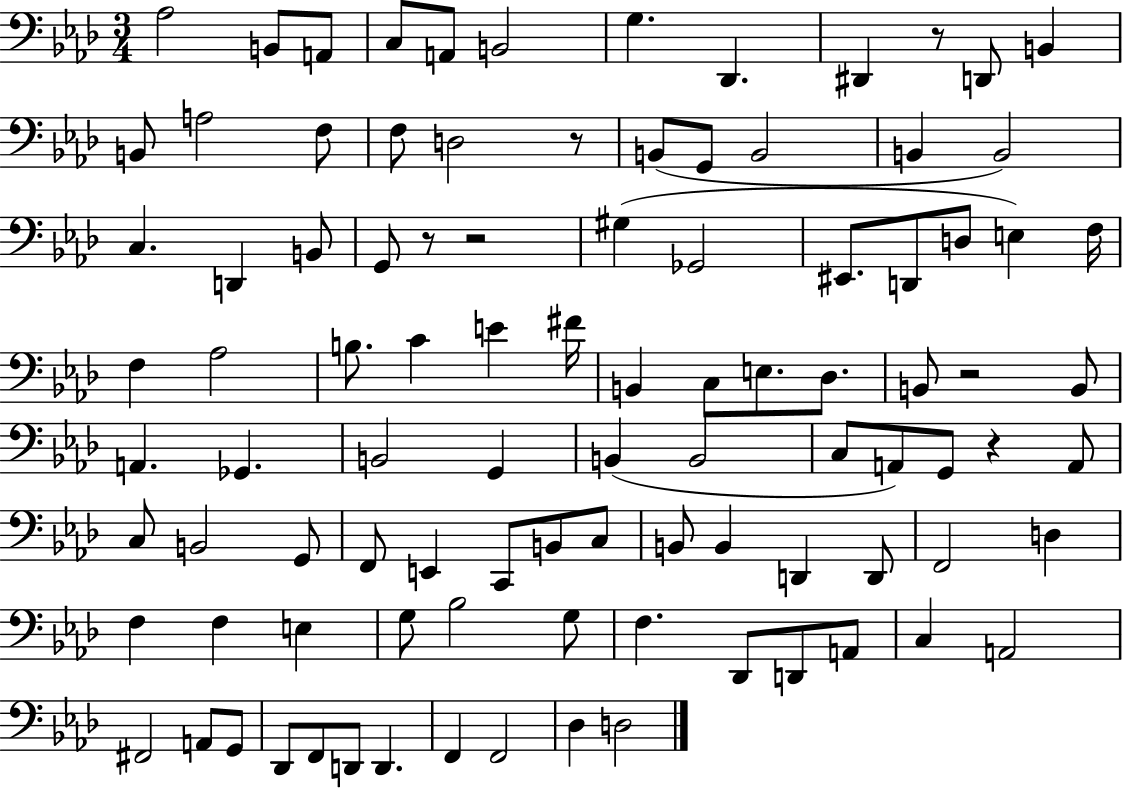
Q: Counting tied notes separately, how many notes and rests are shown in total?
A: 97